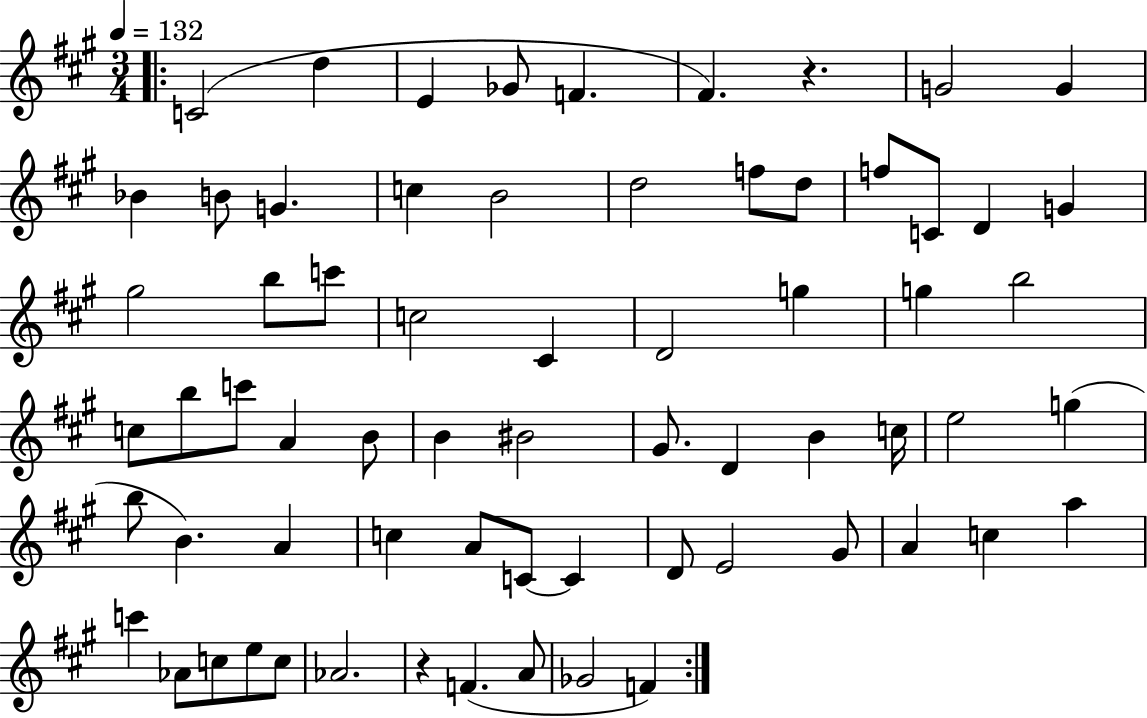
C4/h D5/q E4/q Gb4/e F4/q. F#4/q. R/q. G4/h G4/q Bb4/q B4/e G4/q. C5/q B4/h D5/h F5/e D5/e F5/e C4/e D4/q G4/q G#5/h B5/e C6/e C5/h C#4/q D4/h G5/q G5/q B5/h C5/e B5/e C6/e A4/q B4/e B4/q B#4/h G#4/e. D4/q B4/q C5/s E5/h G5/q B5/e B4/q. A4/q C5/q A4/e C4/e C4/q D4/e E4/h G#4/e A4/q C5/q A5/q C6/q Ab4/e C5/e E5/e C5/e Ab4/h. R/q F4/q. A4/e Gb4/h F4/q